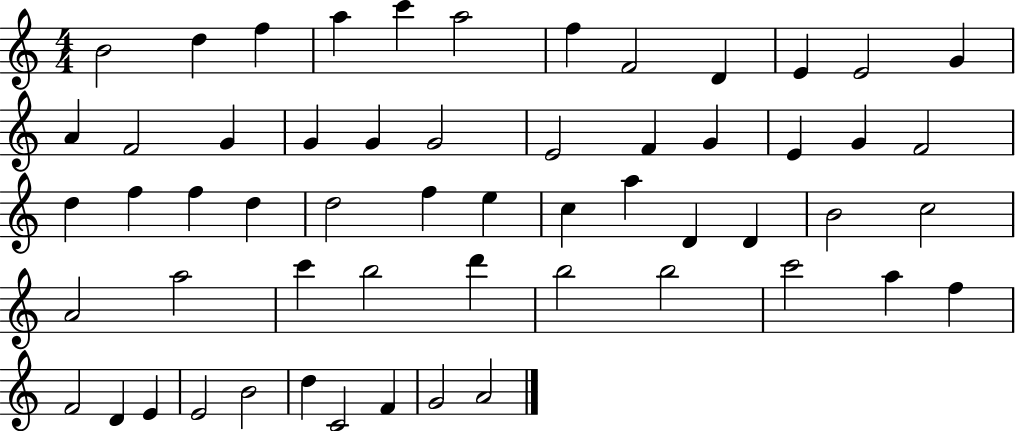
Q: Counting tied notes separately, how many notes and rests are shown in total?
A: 57